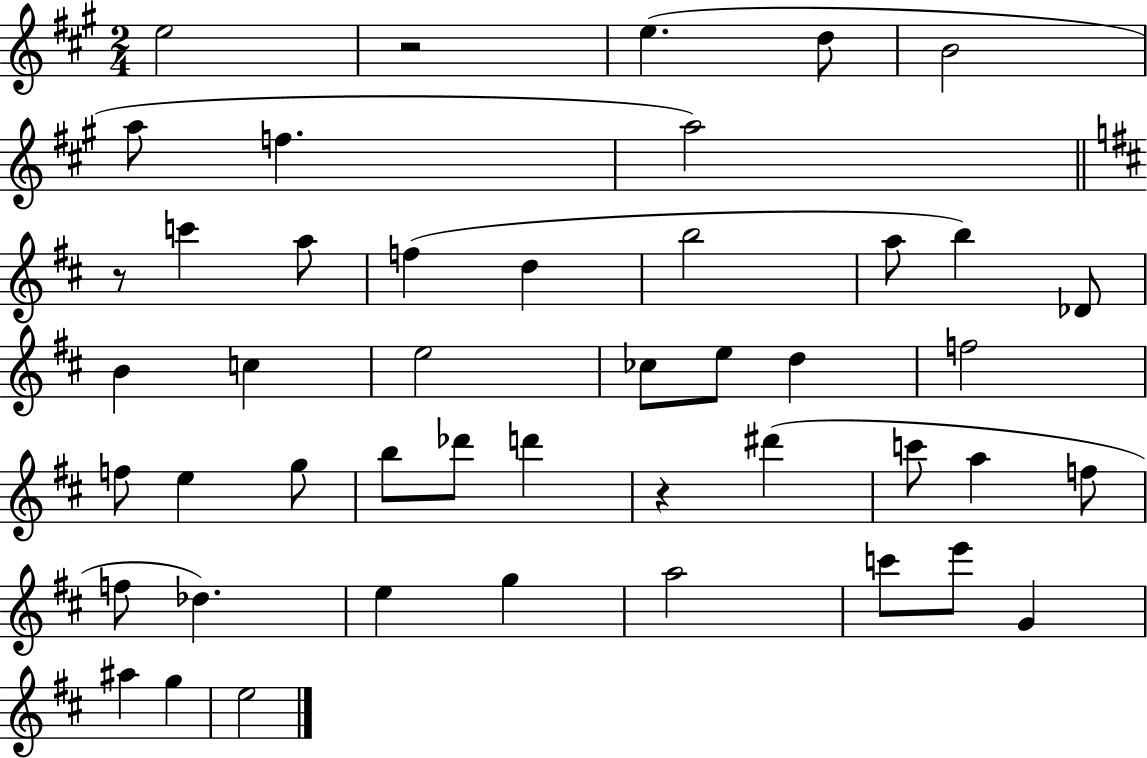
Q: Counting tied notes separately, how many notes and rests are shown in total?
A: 46